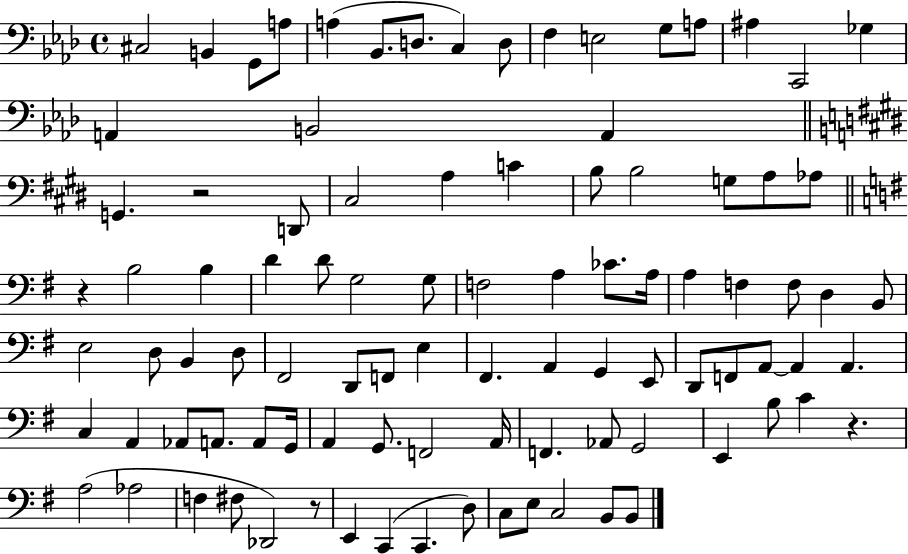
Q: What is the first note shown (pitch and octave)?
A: C#3